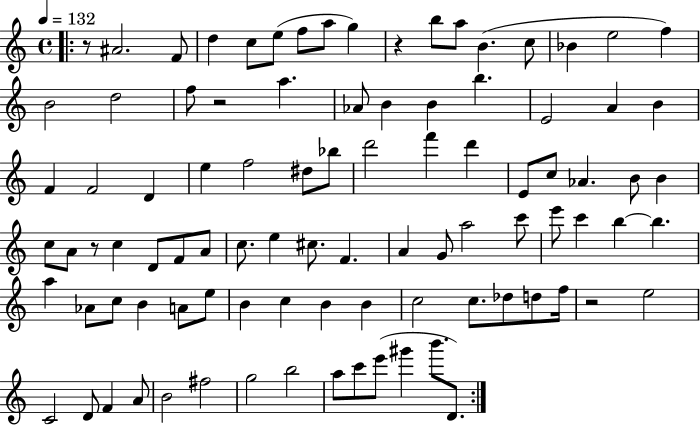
X:1
T:
M:C
L:1/8
Q:1/4=132
K:C
|: z ^A6 F | d2 c (e f a g2) | z2 b a (B3 c | _B2 e4 f2) |
B4 d4 | f z4 a3 | _A B2 B2 b3 | E4 A2 B2 |
F2 F4 D2 | e2 f4 ^d _b | d'4 f'2 d'2 | E c _A3 B B2 |
c A z c2 D F A | c3/2 e2 ^c3/2 F3 | A2 G a4 c' | e' c'2 b2- b3 |
a2 _A c B2 =A e | B2 c2 B2 B2 | c4 c3/2 _d =d f/2 | z4 e4 |
C4 D F2 A | B4 ^f4 | g4 b4 | a c' (e' ^g'2 b'3/2 D3/2) :|